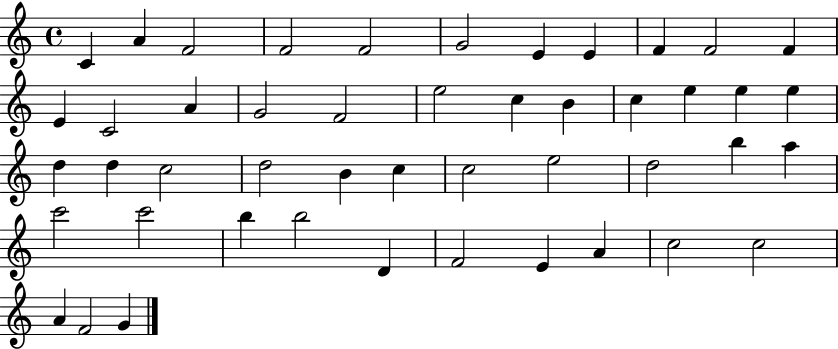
X:1
T:
M:C
L:1/8
K:C
C2 A2 F4 | F4 F4 | G4 E2 E2 | F2 F4 F2 |
E2 C4 A2 | G4 F4 | e4 c2 B2 | c2 e2 e2 e2 |
d2 d2 c4 | d4 B2 c2 | c4 e4 | d4 b2 a2 |
c'4 c'4 | b2 b4 D2 | F4 E2 A2 | c4 c4 |
A2 F4 G2 |]